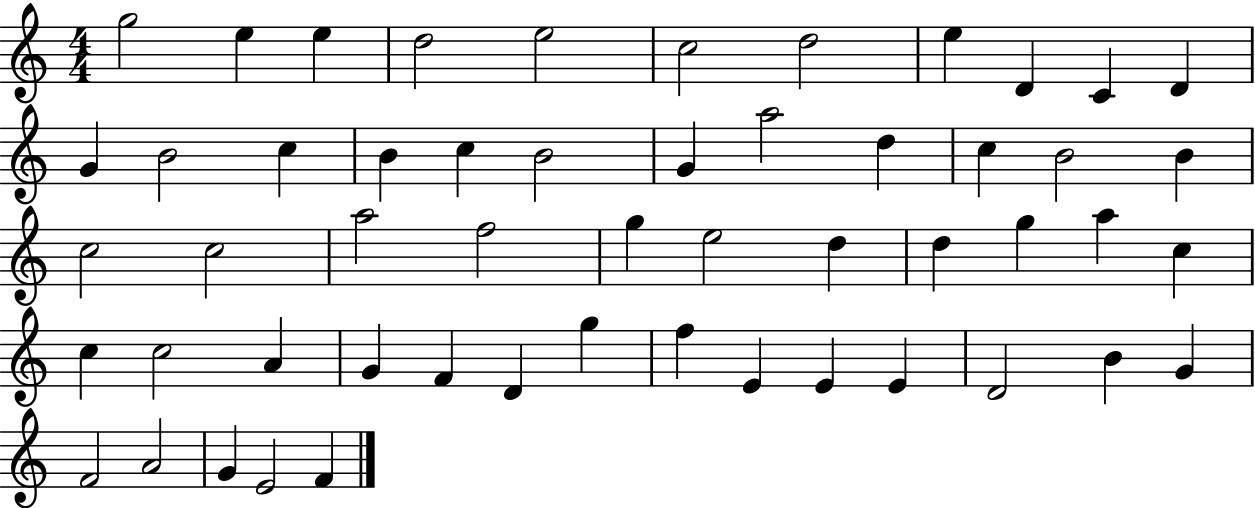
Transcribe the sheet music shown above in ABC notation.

X:1
T:
M:4/4
L:1/8
K:C
g4 e2 e2 | d4 e4 | c4 d4 | e2 D2 C2 D2 |
G2 B4 c2 | B2 c2 B4 | G2 a4 d2 | c2 B4 B2 |
c4 c4 | a4 f4 | g2 e4 d2 | d2 g2 a2 c2 |
c2 c4 A2 | G2 F2 D2 g2 | f2 E2 E2 E2 | D4 B2 G2 |
F4 A4 | G2 E4 F2 |]